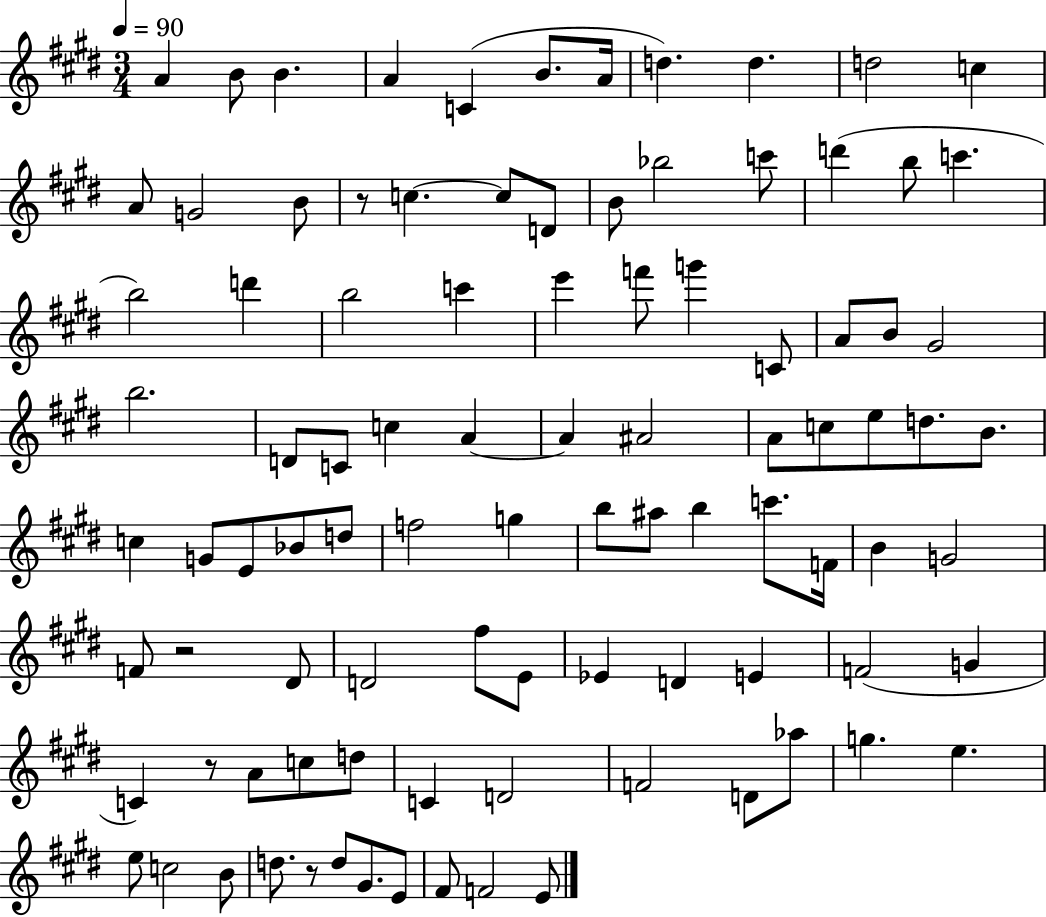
X:1
T:
M:3/4
L:1/8
Q:1/4=90
K:E
A2 B B3 | A2 (=C2 B3/2 A/2 | =d3) =d3 | =d4 =c2 |
A =G4 B | z =c3- =c =D | B _b4 =c' | (=d'2 b =c'3 |
b4) =d'2 | b4 =c'2 | e'2 =f' =g'2 =C | A B G4 |
b6 | =D =C =c2 A2- | A2 ^A4 | A =c e =d3/2 B3/2 |
=c2 =G E _B =d | =f4 =g2 | b ^a b2 =c'3/2 =F/2 | B2 =G4 |
=F z4 D | =D4 f E | _E2 =D2 =E2 | (=F4 =G2 |
=C2) z A =c =d | =C2 =D4 | =F4 =D _a | =g3 e3 |
e =c4 B | =d3/2 z =d G3/2 E | F =F4 E |]